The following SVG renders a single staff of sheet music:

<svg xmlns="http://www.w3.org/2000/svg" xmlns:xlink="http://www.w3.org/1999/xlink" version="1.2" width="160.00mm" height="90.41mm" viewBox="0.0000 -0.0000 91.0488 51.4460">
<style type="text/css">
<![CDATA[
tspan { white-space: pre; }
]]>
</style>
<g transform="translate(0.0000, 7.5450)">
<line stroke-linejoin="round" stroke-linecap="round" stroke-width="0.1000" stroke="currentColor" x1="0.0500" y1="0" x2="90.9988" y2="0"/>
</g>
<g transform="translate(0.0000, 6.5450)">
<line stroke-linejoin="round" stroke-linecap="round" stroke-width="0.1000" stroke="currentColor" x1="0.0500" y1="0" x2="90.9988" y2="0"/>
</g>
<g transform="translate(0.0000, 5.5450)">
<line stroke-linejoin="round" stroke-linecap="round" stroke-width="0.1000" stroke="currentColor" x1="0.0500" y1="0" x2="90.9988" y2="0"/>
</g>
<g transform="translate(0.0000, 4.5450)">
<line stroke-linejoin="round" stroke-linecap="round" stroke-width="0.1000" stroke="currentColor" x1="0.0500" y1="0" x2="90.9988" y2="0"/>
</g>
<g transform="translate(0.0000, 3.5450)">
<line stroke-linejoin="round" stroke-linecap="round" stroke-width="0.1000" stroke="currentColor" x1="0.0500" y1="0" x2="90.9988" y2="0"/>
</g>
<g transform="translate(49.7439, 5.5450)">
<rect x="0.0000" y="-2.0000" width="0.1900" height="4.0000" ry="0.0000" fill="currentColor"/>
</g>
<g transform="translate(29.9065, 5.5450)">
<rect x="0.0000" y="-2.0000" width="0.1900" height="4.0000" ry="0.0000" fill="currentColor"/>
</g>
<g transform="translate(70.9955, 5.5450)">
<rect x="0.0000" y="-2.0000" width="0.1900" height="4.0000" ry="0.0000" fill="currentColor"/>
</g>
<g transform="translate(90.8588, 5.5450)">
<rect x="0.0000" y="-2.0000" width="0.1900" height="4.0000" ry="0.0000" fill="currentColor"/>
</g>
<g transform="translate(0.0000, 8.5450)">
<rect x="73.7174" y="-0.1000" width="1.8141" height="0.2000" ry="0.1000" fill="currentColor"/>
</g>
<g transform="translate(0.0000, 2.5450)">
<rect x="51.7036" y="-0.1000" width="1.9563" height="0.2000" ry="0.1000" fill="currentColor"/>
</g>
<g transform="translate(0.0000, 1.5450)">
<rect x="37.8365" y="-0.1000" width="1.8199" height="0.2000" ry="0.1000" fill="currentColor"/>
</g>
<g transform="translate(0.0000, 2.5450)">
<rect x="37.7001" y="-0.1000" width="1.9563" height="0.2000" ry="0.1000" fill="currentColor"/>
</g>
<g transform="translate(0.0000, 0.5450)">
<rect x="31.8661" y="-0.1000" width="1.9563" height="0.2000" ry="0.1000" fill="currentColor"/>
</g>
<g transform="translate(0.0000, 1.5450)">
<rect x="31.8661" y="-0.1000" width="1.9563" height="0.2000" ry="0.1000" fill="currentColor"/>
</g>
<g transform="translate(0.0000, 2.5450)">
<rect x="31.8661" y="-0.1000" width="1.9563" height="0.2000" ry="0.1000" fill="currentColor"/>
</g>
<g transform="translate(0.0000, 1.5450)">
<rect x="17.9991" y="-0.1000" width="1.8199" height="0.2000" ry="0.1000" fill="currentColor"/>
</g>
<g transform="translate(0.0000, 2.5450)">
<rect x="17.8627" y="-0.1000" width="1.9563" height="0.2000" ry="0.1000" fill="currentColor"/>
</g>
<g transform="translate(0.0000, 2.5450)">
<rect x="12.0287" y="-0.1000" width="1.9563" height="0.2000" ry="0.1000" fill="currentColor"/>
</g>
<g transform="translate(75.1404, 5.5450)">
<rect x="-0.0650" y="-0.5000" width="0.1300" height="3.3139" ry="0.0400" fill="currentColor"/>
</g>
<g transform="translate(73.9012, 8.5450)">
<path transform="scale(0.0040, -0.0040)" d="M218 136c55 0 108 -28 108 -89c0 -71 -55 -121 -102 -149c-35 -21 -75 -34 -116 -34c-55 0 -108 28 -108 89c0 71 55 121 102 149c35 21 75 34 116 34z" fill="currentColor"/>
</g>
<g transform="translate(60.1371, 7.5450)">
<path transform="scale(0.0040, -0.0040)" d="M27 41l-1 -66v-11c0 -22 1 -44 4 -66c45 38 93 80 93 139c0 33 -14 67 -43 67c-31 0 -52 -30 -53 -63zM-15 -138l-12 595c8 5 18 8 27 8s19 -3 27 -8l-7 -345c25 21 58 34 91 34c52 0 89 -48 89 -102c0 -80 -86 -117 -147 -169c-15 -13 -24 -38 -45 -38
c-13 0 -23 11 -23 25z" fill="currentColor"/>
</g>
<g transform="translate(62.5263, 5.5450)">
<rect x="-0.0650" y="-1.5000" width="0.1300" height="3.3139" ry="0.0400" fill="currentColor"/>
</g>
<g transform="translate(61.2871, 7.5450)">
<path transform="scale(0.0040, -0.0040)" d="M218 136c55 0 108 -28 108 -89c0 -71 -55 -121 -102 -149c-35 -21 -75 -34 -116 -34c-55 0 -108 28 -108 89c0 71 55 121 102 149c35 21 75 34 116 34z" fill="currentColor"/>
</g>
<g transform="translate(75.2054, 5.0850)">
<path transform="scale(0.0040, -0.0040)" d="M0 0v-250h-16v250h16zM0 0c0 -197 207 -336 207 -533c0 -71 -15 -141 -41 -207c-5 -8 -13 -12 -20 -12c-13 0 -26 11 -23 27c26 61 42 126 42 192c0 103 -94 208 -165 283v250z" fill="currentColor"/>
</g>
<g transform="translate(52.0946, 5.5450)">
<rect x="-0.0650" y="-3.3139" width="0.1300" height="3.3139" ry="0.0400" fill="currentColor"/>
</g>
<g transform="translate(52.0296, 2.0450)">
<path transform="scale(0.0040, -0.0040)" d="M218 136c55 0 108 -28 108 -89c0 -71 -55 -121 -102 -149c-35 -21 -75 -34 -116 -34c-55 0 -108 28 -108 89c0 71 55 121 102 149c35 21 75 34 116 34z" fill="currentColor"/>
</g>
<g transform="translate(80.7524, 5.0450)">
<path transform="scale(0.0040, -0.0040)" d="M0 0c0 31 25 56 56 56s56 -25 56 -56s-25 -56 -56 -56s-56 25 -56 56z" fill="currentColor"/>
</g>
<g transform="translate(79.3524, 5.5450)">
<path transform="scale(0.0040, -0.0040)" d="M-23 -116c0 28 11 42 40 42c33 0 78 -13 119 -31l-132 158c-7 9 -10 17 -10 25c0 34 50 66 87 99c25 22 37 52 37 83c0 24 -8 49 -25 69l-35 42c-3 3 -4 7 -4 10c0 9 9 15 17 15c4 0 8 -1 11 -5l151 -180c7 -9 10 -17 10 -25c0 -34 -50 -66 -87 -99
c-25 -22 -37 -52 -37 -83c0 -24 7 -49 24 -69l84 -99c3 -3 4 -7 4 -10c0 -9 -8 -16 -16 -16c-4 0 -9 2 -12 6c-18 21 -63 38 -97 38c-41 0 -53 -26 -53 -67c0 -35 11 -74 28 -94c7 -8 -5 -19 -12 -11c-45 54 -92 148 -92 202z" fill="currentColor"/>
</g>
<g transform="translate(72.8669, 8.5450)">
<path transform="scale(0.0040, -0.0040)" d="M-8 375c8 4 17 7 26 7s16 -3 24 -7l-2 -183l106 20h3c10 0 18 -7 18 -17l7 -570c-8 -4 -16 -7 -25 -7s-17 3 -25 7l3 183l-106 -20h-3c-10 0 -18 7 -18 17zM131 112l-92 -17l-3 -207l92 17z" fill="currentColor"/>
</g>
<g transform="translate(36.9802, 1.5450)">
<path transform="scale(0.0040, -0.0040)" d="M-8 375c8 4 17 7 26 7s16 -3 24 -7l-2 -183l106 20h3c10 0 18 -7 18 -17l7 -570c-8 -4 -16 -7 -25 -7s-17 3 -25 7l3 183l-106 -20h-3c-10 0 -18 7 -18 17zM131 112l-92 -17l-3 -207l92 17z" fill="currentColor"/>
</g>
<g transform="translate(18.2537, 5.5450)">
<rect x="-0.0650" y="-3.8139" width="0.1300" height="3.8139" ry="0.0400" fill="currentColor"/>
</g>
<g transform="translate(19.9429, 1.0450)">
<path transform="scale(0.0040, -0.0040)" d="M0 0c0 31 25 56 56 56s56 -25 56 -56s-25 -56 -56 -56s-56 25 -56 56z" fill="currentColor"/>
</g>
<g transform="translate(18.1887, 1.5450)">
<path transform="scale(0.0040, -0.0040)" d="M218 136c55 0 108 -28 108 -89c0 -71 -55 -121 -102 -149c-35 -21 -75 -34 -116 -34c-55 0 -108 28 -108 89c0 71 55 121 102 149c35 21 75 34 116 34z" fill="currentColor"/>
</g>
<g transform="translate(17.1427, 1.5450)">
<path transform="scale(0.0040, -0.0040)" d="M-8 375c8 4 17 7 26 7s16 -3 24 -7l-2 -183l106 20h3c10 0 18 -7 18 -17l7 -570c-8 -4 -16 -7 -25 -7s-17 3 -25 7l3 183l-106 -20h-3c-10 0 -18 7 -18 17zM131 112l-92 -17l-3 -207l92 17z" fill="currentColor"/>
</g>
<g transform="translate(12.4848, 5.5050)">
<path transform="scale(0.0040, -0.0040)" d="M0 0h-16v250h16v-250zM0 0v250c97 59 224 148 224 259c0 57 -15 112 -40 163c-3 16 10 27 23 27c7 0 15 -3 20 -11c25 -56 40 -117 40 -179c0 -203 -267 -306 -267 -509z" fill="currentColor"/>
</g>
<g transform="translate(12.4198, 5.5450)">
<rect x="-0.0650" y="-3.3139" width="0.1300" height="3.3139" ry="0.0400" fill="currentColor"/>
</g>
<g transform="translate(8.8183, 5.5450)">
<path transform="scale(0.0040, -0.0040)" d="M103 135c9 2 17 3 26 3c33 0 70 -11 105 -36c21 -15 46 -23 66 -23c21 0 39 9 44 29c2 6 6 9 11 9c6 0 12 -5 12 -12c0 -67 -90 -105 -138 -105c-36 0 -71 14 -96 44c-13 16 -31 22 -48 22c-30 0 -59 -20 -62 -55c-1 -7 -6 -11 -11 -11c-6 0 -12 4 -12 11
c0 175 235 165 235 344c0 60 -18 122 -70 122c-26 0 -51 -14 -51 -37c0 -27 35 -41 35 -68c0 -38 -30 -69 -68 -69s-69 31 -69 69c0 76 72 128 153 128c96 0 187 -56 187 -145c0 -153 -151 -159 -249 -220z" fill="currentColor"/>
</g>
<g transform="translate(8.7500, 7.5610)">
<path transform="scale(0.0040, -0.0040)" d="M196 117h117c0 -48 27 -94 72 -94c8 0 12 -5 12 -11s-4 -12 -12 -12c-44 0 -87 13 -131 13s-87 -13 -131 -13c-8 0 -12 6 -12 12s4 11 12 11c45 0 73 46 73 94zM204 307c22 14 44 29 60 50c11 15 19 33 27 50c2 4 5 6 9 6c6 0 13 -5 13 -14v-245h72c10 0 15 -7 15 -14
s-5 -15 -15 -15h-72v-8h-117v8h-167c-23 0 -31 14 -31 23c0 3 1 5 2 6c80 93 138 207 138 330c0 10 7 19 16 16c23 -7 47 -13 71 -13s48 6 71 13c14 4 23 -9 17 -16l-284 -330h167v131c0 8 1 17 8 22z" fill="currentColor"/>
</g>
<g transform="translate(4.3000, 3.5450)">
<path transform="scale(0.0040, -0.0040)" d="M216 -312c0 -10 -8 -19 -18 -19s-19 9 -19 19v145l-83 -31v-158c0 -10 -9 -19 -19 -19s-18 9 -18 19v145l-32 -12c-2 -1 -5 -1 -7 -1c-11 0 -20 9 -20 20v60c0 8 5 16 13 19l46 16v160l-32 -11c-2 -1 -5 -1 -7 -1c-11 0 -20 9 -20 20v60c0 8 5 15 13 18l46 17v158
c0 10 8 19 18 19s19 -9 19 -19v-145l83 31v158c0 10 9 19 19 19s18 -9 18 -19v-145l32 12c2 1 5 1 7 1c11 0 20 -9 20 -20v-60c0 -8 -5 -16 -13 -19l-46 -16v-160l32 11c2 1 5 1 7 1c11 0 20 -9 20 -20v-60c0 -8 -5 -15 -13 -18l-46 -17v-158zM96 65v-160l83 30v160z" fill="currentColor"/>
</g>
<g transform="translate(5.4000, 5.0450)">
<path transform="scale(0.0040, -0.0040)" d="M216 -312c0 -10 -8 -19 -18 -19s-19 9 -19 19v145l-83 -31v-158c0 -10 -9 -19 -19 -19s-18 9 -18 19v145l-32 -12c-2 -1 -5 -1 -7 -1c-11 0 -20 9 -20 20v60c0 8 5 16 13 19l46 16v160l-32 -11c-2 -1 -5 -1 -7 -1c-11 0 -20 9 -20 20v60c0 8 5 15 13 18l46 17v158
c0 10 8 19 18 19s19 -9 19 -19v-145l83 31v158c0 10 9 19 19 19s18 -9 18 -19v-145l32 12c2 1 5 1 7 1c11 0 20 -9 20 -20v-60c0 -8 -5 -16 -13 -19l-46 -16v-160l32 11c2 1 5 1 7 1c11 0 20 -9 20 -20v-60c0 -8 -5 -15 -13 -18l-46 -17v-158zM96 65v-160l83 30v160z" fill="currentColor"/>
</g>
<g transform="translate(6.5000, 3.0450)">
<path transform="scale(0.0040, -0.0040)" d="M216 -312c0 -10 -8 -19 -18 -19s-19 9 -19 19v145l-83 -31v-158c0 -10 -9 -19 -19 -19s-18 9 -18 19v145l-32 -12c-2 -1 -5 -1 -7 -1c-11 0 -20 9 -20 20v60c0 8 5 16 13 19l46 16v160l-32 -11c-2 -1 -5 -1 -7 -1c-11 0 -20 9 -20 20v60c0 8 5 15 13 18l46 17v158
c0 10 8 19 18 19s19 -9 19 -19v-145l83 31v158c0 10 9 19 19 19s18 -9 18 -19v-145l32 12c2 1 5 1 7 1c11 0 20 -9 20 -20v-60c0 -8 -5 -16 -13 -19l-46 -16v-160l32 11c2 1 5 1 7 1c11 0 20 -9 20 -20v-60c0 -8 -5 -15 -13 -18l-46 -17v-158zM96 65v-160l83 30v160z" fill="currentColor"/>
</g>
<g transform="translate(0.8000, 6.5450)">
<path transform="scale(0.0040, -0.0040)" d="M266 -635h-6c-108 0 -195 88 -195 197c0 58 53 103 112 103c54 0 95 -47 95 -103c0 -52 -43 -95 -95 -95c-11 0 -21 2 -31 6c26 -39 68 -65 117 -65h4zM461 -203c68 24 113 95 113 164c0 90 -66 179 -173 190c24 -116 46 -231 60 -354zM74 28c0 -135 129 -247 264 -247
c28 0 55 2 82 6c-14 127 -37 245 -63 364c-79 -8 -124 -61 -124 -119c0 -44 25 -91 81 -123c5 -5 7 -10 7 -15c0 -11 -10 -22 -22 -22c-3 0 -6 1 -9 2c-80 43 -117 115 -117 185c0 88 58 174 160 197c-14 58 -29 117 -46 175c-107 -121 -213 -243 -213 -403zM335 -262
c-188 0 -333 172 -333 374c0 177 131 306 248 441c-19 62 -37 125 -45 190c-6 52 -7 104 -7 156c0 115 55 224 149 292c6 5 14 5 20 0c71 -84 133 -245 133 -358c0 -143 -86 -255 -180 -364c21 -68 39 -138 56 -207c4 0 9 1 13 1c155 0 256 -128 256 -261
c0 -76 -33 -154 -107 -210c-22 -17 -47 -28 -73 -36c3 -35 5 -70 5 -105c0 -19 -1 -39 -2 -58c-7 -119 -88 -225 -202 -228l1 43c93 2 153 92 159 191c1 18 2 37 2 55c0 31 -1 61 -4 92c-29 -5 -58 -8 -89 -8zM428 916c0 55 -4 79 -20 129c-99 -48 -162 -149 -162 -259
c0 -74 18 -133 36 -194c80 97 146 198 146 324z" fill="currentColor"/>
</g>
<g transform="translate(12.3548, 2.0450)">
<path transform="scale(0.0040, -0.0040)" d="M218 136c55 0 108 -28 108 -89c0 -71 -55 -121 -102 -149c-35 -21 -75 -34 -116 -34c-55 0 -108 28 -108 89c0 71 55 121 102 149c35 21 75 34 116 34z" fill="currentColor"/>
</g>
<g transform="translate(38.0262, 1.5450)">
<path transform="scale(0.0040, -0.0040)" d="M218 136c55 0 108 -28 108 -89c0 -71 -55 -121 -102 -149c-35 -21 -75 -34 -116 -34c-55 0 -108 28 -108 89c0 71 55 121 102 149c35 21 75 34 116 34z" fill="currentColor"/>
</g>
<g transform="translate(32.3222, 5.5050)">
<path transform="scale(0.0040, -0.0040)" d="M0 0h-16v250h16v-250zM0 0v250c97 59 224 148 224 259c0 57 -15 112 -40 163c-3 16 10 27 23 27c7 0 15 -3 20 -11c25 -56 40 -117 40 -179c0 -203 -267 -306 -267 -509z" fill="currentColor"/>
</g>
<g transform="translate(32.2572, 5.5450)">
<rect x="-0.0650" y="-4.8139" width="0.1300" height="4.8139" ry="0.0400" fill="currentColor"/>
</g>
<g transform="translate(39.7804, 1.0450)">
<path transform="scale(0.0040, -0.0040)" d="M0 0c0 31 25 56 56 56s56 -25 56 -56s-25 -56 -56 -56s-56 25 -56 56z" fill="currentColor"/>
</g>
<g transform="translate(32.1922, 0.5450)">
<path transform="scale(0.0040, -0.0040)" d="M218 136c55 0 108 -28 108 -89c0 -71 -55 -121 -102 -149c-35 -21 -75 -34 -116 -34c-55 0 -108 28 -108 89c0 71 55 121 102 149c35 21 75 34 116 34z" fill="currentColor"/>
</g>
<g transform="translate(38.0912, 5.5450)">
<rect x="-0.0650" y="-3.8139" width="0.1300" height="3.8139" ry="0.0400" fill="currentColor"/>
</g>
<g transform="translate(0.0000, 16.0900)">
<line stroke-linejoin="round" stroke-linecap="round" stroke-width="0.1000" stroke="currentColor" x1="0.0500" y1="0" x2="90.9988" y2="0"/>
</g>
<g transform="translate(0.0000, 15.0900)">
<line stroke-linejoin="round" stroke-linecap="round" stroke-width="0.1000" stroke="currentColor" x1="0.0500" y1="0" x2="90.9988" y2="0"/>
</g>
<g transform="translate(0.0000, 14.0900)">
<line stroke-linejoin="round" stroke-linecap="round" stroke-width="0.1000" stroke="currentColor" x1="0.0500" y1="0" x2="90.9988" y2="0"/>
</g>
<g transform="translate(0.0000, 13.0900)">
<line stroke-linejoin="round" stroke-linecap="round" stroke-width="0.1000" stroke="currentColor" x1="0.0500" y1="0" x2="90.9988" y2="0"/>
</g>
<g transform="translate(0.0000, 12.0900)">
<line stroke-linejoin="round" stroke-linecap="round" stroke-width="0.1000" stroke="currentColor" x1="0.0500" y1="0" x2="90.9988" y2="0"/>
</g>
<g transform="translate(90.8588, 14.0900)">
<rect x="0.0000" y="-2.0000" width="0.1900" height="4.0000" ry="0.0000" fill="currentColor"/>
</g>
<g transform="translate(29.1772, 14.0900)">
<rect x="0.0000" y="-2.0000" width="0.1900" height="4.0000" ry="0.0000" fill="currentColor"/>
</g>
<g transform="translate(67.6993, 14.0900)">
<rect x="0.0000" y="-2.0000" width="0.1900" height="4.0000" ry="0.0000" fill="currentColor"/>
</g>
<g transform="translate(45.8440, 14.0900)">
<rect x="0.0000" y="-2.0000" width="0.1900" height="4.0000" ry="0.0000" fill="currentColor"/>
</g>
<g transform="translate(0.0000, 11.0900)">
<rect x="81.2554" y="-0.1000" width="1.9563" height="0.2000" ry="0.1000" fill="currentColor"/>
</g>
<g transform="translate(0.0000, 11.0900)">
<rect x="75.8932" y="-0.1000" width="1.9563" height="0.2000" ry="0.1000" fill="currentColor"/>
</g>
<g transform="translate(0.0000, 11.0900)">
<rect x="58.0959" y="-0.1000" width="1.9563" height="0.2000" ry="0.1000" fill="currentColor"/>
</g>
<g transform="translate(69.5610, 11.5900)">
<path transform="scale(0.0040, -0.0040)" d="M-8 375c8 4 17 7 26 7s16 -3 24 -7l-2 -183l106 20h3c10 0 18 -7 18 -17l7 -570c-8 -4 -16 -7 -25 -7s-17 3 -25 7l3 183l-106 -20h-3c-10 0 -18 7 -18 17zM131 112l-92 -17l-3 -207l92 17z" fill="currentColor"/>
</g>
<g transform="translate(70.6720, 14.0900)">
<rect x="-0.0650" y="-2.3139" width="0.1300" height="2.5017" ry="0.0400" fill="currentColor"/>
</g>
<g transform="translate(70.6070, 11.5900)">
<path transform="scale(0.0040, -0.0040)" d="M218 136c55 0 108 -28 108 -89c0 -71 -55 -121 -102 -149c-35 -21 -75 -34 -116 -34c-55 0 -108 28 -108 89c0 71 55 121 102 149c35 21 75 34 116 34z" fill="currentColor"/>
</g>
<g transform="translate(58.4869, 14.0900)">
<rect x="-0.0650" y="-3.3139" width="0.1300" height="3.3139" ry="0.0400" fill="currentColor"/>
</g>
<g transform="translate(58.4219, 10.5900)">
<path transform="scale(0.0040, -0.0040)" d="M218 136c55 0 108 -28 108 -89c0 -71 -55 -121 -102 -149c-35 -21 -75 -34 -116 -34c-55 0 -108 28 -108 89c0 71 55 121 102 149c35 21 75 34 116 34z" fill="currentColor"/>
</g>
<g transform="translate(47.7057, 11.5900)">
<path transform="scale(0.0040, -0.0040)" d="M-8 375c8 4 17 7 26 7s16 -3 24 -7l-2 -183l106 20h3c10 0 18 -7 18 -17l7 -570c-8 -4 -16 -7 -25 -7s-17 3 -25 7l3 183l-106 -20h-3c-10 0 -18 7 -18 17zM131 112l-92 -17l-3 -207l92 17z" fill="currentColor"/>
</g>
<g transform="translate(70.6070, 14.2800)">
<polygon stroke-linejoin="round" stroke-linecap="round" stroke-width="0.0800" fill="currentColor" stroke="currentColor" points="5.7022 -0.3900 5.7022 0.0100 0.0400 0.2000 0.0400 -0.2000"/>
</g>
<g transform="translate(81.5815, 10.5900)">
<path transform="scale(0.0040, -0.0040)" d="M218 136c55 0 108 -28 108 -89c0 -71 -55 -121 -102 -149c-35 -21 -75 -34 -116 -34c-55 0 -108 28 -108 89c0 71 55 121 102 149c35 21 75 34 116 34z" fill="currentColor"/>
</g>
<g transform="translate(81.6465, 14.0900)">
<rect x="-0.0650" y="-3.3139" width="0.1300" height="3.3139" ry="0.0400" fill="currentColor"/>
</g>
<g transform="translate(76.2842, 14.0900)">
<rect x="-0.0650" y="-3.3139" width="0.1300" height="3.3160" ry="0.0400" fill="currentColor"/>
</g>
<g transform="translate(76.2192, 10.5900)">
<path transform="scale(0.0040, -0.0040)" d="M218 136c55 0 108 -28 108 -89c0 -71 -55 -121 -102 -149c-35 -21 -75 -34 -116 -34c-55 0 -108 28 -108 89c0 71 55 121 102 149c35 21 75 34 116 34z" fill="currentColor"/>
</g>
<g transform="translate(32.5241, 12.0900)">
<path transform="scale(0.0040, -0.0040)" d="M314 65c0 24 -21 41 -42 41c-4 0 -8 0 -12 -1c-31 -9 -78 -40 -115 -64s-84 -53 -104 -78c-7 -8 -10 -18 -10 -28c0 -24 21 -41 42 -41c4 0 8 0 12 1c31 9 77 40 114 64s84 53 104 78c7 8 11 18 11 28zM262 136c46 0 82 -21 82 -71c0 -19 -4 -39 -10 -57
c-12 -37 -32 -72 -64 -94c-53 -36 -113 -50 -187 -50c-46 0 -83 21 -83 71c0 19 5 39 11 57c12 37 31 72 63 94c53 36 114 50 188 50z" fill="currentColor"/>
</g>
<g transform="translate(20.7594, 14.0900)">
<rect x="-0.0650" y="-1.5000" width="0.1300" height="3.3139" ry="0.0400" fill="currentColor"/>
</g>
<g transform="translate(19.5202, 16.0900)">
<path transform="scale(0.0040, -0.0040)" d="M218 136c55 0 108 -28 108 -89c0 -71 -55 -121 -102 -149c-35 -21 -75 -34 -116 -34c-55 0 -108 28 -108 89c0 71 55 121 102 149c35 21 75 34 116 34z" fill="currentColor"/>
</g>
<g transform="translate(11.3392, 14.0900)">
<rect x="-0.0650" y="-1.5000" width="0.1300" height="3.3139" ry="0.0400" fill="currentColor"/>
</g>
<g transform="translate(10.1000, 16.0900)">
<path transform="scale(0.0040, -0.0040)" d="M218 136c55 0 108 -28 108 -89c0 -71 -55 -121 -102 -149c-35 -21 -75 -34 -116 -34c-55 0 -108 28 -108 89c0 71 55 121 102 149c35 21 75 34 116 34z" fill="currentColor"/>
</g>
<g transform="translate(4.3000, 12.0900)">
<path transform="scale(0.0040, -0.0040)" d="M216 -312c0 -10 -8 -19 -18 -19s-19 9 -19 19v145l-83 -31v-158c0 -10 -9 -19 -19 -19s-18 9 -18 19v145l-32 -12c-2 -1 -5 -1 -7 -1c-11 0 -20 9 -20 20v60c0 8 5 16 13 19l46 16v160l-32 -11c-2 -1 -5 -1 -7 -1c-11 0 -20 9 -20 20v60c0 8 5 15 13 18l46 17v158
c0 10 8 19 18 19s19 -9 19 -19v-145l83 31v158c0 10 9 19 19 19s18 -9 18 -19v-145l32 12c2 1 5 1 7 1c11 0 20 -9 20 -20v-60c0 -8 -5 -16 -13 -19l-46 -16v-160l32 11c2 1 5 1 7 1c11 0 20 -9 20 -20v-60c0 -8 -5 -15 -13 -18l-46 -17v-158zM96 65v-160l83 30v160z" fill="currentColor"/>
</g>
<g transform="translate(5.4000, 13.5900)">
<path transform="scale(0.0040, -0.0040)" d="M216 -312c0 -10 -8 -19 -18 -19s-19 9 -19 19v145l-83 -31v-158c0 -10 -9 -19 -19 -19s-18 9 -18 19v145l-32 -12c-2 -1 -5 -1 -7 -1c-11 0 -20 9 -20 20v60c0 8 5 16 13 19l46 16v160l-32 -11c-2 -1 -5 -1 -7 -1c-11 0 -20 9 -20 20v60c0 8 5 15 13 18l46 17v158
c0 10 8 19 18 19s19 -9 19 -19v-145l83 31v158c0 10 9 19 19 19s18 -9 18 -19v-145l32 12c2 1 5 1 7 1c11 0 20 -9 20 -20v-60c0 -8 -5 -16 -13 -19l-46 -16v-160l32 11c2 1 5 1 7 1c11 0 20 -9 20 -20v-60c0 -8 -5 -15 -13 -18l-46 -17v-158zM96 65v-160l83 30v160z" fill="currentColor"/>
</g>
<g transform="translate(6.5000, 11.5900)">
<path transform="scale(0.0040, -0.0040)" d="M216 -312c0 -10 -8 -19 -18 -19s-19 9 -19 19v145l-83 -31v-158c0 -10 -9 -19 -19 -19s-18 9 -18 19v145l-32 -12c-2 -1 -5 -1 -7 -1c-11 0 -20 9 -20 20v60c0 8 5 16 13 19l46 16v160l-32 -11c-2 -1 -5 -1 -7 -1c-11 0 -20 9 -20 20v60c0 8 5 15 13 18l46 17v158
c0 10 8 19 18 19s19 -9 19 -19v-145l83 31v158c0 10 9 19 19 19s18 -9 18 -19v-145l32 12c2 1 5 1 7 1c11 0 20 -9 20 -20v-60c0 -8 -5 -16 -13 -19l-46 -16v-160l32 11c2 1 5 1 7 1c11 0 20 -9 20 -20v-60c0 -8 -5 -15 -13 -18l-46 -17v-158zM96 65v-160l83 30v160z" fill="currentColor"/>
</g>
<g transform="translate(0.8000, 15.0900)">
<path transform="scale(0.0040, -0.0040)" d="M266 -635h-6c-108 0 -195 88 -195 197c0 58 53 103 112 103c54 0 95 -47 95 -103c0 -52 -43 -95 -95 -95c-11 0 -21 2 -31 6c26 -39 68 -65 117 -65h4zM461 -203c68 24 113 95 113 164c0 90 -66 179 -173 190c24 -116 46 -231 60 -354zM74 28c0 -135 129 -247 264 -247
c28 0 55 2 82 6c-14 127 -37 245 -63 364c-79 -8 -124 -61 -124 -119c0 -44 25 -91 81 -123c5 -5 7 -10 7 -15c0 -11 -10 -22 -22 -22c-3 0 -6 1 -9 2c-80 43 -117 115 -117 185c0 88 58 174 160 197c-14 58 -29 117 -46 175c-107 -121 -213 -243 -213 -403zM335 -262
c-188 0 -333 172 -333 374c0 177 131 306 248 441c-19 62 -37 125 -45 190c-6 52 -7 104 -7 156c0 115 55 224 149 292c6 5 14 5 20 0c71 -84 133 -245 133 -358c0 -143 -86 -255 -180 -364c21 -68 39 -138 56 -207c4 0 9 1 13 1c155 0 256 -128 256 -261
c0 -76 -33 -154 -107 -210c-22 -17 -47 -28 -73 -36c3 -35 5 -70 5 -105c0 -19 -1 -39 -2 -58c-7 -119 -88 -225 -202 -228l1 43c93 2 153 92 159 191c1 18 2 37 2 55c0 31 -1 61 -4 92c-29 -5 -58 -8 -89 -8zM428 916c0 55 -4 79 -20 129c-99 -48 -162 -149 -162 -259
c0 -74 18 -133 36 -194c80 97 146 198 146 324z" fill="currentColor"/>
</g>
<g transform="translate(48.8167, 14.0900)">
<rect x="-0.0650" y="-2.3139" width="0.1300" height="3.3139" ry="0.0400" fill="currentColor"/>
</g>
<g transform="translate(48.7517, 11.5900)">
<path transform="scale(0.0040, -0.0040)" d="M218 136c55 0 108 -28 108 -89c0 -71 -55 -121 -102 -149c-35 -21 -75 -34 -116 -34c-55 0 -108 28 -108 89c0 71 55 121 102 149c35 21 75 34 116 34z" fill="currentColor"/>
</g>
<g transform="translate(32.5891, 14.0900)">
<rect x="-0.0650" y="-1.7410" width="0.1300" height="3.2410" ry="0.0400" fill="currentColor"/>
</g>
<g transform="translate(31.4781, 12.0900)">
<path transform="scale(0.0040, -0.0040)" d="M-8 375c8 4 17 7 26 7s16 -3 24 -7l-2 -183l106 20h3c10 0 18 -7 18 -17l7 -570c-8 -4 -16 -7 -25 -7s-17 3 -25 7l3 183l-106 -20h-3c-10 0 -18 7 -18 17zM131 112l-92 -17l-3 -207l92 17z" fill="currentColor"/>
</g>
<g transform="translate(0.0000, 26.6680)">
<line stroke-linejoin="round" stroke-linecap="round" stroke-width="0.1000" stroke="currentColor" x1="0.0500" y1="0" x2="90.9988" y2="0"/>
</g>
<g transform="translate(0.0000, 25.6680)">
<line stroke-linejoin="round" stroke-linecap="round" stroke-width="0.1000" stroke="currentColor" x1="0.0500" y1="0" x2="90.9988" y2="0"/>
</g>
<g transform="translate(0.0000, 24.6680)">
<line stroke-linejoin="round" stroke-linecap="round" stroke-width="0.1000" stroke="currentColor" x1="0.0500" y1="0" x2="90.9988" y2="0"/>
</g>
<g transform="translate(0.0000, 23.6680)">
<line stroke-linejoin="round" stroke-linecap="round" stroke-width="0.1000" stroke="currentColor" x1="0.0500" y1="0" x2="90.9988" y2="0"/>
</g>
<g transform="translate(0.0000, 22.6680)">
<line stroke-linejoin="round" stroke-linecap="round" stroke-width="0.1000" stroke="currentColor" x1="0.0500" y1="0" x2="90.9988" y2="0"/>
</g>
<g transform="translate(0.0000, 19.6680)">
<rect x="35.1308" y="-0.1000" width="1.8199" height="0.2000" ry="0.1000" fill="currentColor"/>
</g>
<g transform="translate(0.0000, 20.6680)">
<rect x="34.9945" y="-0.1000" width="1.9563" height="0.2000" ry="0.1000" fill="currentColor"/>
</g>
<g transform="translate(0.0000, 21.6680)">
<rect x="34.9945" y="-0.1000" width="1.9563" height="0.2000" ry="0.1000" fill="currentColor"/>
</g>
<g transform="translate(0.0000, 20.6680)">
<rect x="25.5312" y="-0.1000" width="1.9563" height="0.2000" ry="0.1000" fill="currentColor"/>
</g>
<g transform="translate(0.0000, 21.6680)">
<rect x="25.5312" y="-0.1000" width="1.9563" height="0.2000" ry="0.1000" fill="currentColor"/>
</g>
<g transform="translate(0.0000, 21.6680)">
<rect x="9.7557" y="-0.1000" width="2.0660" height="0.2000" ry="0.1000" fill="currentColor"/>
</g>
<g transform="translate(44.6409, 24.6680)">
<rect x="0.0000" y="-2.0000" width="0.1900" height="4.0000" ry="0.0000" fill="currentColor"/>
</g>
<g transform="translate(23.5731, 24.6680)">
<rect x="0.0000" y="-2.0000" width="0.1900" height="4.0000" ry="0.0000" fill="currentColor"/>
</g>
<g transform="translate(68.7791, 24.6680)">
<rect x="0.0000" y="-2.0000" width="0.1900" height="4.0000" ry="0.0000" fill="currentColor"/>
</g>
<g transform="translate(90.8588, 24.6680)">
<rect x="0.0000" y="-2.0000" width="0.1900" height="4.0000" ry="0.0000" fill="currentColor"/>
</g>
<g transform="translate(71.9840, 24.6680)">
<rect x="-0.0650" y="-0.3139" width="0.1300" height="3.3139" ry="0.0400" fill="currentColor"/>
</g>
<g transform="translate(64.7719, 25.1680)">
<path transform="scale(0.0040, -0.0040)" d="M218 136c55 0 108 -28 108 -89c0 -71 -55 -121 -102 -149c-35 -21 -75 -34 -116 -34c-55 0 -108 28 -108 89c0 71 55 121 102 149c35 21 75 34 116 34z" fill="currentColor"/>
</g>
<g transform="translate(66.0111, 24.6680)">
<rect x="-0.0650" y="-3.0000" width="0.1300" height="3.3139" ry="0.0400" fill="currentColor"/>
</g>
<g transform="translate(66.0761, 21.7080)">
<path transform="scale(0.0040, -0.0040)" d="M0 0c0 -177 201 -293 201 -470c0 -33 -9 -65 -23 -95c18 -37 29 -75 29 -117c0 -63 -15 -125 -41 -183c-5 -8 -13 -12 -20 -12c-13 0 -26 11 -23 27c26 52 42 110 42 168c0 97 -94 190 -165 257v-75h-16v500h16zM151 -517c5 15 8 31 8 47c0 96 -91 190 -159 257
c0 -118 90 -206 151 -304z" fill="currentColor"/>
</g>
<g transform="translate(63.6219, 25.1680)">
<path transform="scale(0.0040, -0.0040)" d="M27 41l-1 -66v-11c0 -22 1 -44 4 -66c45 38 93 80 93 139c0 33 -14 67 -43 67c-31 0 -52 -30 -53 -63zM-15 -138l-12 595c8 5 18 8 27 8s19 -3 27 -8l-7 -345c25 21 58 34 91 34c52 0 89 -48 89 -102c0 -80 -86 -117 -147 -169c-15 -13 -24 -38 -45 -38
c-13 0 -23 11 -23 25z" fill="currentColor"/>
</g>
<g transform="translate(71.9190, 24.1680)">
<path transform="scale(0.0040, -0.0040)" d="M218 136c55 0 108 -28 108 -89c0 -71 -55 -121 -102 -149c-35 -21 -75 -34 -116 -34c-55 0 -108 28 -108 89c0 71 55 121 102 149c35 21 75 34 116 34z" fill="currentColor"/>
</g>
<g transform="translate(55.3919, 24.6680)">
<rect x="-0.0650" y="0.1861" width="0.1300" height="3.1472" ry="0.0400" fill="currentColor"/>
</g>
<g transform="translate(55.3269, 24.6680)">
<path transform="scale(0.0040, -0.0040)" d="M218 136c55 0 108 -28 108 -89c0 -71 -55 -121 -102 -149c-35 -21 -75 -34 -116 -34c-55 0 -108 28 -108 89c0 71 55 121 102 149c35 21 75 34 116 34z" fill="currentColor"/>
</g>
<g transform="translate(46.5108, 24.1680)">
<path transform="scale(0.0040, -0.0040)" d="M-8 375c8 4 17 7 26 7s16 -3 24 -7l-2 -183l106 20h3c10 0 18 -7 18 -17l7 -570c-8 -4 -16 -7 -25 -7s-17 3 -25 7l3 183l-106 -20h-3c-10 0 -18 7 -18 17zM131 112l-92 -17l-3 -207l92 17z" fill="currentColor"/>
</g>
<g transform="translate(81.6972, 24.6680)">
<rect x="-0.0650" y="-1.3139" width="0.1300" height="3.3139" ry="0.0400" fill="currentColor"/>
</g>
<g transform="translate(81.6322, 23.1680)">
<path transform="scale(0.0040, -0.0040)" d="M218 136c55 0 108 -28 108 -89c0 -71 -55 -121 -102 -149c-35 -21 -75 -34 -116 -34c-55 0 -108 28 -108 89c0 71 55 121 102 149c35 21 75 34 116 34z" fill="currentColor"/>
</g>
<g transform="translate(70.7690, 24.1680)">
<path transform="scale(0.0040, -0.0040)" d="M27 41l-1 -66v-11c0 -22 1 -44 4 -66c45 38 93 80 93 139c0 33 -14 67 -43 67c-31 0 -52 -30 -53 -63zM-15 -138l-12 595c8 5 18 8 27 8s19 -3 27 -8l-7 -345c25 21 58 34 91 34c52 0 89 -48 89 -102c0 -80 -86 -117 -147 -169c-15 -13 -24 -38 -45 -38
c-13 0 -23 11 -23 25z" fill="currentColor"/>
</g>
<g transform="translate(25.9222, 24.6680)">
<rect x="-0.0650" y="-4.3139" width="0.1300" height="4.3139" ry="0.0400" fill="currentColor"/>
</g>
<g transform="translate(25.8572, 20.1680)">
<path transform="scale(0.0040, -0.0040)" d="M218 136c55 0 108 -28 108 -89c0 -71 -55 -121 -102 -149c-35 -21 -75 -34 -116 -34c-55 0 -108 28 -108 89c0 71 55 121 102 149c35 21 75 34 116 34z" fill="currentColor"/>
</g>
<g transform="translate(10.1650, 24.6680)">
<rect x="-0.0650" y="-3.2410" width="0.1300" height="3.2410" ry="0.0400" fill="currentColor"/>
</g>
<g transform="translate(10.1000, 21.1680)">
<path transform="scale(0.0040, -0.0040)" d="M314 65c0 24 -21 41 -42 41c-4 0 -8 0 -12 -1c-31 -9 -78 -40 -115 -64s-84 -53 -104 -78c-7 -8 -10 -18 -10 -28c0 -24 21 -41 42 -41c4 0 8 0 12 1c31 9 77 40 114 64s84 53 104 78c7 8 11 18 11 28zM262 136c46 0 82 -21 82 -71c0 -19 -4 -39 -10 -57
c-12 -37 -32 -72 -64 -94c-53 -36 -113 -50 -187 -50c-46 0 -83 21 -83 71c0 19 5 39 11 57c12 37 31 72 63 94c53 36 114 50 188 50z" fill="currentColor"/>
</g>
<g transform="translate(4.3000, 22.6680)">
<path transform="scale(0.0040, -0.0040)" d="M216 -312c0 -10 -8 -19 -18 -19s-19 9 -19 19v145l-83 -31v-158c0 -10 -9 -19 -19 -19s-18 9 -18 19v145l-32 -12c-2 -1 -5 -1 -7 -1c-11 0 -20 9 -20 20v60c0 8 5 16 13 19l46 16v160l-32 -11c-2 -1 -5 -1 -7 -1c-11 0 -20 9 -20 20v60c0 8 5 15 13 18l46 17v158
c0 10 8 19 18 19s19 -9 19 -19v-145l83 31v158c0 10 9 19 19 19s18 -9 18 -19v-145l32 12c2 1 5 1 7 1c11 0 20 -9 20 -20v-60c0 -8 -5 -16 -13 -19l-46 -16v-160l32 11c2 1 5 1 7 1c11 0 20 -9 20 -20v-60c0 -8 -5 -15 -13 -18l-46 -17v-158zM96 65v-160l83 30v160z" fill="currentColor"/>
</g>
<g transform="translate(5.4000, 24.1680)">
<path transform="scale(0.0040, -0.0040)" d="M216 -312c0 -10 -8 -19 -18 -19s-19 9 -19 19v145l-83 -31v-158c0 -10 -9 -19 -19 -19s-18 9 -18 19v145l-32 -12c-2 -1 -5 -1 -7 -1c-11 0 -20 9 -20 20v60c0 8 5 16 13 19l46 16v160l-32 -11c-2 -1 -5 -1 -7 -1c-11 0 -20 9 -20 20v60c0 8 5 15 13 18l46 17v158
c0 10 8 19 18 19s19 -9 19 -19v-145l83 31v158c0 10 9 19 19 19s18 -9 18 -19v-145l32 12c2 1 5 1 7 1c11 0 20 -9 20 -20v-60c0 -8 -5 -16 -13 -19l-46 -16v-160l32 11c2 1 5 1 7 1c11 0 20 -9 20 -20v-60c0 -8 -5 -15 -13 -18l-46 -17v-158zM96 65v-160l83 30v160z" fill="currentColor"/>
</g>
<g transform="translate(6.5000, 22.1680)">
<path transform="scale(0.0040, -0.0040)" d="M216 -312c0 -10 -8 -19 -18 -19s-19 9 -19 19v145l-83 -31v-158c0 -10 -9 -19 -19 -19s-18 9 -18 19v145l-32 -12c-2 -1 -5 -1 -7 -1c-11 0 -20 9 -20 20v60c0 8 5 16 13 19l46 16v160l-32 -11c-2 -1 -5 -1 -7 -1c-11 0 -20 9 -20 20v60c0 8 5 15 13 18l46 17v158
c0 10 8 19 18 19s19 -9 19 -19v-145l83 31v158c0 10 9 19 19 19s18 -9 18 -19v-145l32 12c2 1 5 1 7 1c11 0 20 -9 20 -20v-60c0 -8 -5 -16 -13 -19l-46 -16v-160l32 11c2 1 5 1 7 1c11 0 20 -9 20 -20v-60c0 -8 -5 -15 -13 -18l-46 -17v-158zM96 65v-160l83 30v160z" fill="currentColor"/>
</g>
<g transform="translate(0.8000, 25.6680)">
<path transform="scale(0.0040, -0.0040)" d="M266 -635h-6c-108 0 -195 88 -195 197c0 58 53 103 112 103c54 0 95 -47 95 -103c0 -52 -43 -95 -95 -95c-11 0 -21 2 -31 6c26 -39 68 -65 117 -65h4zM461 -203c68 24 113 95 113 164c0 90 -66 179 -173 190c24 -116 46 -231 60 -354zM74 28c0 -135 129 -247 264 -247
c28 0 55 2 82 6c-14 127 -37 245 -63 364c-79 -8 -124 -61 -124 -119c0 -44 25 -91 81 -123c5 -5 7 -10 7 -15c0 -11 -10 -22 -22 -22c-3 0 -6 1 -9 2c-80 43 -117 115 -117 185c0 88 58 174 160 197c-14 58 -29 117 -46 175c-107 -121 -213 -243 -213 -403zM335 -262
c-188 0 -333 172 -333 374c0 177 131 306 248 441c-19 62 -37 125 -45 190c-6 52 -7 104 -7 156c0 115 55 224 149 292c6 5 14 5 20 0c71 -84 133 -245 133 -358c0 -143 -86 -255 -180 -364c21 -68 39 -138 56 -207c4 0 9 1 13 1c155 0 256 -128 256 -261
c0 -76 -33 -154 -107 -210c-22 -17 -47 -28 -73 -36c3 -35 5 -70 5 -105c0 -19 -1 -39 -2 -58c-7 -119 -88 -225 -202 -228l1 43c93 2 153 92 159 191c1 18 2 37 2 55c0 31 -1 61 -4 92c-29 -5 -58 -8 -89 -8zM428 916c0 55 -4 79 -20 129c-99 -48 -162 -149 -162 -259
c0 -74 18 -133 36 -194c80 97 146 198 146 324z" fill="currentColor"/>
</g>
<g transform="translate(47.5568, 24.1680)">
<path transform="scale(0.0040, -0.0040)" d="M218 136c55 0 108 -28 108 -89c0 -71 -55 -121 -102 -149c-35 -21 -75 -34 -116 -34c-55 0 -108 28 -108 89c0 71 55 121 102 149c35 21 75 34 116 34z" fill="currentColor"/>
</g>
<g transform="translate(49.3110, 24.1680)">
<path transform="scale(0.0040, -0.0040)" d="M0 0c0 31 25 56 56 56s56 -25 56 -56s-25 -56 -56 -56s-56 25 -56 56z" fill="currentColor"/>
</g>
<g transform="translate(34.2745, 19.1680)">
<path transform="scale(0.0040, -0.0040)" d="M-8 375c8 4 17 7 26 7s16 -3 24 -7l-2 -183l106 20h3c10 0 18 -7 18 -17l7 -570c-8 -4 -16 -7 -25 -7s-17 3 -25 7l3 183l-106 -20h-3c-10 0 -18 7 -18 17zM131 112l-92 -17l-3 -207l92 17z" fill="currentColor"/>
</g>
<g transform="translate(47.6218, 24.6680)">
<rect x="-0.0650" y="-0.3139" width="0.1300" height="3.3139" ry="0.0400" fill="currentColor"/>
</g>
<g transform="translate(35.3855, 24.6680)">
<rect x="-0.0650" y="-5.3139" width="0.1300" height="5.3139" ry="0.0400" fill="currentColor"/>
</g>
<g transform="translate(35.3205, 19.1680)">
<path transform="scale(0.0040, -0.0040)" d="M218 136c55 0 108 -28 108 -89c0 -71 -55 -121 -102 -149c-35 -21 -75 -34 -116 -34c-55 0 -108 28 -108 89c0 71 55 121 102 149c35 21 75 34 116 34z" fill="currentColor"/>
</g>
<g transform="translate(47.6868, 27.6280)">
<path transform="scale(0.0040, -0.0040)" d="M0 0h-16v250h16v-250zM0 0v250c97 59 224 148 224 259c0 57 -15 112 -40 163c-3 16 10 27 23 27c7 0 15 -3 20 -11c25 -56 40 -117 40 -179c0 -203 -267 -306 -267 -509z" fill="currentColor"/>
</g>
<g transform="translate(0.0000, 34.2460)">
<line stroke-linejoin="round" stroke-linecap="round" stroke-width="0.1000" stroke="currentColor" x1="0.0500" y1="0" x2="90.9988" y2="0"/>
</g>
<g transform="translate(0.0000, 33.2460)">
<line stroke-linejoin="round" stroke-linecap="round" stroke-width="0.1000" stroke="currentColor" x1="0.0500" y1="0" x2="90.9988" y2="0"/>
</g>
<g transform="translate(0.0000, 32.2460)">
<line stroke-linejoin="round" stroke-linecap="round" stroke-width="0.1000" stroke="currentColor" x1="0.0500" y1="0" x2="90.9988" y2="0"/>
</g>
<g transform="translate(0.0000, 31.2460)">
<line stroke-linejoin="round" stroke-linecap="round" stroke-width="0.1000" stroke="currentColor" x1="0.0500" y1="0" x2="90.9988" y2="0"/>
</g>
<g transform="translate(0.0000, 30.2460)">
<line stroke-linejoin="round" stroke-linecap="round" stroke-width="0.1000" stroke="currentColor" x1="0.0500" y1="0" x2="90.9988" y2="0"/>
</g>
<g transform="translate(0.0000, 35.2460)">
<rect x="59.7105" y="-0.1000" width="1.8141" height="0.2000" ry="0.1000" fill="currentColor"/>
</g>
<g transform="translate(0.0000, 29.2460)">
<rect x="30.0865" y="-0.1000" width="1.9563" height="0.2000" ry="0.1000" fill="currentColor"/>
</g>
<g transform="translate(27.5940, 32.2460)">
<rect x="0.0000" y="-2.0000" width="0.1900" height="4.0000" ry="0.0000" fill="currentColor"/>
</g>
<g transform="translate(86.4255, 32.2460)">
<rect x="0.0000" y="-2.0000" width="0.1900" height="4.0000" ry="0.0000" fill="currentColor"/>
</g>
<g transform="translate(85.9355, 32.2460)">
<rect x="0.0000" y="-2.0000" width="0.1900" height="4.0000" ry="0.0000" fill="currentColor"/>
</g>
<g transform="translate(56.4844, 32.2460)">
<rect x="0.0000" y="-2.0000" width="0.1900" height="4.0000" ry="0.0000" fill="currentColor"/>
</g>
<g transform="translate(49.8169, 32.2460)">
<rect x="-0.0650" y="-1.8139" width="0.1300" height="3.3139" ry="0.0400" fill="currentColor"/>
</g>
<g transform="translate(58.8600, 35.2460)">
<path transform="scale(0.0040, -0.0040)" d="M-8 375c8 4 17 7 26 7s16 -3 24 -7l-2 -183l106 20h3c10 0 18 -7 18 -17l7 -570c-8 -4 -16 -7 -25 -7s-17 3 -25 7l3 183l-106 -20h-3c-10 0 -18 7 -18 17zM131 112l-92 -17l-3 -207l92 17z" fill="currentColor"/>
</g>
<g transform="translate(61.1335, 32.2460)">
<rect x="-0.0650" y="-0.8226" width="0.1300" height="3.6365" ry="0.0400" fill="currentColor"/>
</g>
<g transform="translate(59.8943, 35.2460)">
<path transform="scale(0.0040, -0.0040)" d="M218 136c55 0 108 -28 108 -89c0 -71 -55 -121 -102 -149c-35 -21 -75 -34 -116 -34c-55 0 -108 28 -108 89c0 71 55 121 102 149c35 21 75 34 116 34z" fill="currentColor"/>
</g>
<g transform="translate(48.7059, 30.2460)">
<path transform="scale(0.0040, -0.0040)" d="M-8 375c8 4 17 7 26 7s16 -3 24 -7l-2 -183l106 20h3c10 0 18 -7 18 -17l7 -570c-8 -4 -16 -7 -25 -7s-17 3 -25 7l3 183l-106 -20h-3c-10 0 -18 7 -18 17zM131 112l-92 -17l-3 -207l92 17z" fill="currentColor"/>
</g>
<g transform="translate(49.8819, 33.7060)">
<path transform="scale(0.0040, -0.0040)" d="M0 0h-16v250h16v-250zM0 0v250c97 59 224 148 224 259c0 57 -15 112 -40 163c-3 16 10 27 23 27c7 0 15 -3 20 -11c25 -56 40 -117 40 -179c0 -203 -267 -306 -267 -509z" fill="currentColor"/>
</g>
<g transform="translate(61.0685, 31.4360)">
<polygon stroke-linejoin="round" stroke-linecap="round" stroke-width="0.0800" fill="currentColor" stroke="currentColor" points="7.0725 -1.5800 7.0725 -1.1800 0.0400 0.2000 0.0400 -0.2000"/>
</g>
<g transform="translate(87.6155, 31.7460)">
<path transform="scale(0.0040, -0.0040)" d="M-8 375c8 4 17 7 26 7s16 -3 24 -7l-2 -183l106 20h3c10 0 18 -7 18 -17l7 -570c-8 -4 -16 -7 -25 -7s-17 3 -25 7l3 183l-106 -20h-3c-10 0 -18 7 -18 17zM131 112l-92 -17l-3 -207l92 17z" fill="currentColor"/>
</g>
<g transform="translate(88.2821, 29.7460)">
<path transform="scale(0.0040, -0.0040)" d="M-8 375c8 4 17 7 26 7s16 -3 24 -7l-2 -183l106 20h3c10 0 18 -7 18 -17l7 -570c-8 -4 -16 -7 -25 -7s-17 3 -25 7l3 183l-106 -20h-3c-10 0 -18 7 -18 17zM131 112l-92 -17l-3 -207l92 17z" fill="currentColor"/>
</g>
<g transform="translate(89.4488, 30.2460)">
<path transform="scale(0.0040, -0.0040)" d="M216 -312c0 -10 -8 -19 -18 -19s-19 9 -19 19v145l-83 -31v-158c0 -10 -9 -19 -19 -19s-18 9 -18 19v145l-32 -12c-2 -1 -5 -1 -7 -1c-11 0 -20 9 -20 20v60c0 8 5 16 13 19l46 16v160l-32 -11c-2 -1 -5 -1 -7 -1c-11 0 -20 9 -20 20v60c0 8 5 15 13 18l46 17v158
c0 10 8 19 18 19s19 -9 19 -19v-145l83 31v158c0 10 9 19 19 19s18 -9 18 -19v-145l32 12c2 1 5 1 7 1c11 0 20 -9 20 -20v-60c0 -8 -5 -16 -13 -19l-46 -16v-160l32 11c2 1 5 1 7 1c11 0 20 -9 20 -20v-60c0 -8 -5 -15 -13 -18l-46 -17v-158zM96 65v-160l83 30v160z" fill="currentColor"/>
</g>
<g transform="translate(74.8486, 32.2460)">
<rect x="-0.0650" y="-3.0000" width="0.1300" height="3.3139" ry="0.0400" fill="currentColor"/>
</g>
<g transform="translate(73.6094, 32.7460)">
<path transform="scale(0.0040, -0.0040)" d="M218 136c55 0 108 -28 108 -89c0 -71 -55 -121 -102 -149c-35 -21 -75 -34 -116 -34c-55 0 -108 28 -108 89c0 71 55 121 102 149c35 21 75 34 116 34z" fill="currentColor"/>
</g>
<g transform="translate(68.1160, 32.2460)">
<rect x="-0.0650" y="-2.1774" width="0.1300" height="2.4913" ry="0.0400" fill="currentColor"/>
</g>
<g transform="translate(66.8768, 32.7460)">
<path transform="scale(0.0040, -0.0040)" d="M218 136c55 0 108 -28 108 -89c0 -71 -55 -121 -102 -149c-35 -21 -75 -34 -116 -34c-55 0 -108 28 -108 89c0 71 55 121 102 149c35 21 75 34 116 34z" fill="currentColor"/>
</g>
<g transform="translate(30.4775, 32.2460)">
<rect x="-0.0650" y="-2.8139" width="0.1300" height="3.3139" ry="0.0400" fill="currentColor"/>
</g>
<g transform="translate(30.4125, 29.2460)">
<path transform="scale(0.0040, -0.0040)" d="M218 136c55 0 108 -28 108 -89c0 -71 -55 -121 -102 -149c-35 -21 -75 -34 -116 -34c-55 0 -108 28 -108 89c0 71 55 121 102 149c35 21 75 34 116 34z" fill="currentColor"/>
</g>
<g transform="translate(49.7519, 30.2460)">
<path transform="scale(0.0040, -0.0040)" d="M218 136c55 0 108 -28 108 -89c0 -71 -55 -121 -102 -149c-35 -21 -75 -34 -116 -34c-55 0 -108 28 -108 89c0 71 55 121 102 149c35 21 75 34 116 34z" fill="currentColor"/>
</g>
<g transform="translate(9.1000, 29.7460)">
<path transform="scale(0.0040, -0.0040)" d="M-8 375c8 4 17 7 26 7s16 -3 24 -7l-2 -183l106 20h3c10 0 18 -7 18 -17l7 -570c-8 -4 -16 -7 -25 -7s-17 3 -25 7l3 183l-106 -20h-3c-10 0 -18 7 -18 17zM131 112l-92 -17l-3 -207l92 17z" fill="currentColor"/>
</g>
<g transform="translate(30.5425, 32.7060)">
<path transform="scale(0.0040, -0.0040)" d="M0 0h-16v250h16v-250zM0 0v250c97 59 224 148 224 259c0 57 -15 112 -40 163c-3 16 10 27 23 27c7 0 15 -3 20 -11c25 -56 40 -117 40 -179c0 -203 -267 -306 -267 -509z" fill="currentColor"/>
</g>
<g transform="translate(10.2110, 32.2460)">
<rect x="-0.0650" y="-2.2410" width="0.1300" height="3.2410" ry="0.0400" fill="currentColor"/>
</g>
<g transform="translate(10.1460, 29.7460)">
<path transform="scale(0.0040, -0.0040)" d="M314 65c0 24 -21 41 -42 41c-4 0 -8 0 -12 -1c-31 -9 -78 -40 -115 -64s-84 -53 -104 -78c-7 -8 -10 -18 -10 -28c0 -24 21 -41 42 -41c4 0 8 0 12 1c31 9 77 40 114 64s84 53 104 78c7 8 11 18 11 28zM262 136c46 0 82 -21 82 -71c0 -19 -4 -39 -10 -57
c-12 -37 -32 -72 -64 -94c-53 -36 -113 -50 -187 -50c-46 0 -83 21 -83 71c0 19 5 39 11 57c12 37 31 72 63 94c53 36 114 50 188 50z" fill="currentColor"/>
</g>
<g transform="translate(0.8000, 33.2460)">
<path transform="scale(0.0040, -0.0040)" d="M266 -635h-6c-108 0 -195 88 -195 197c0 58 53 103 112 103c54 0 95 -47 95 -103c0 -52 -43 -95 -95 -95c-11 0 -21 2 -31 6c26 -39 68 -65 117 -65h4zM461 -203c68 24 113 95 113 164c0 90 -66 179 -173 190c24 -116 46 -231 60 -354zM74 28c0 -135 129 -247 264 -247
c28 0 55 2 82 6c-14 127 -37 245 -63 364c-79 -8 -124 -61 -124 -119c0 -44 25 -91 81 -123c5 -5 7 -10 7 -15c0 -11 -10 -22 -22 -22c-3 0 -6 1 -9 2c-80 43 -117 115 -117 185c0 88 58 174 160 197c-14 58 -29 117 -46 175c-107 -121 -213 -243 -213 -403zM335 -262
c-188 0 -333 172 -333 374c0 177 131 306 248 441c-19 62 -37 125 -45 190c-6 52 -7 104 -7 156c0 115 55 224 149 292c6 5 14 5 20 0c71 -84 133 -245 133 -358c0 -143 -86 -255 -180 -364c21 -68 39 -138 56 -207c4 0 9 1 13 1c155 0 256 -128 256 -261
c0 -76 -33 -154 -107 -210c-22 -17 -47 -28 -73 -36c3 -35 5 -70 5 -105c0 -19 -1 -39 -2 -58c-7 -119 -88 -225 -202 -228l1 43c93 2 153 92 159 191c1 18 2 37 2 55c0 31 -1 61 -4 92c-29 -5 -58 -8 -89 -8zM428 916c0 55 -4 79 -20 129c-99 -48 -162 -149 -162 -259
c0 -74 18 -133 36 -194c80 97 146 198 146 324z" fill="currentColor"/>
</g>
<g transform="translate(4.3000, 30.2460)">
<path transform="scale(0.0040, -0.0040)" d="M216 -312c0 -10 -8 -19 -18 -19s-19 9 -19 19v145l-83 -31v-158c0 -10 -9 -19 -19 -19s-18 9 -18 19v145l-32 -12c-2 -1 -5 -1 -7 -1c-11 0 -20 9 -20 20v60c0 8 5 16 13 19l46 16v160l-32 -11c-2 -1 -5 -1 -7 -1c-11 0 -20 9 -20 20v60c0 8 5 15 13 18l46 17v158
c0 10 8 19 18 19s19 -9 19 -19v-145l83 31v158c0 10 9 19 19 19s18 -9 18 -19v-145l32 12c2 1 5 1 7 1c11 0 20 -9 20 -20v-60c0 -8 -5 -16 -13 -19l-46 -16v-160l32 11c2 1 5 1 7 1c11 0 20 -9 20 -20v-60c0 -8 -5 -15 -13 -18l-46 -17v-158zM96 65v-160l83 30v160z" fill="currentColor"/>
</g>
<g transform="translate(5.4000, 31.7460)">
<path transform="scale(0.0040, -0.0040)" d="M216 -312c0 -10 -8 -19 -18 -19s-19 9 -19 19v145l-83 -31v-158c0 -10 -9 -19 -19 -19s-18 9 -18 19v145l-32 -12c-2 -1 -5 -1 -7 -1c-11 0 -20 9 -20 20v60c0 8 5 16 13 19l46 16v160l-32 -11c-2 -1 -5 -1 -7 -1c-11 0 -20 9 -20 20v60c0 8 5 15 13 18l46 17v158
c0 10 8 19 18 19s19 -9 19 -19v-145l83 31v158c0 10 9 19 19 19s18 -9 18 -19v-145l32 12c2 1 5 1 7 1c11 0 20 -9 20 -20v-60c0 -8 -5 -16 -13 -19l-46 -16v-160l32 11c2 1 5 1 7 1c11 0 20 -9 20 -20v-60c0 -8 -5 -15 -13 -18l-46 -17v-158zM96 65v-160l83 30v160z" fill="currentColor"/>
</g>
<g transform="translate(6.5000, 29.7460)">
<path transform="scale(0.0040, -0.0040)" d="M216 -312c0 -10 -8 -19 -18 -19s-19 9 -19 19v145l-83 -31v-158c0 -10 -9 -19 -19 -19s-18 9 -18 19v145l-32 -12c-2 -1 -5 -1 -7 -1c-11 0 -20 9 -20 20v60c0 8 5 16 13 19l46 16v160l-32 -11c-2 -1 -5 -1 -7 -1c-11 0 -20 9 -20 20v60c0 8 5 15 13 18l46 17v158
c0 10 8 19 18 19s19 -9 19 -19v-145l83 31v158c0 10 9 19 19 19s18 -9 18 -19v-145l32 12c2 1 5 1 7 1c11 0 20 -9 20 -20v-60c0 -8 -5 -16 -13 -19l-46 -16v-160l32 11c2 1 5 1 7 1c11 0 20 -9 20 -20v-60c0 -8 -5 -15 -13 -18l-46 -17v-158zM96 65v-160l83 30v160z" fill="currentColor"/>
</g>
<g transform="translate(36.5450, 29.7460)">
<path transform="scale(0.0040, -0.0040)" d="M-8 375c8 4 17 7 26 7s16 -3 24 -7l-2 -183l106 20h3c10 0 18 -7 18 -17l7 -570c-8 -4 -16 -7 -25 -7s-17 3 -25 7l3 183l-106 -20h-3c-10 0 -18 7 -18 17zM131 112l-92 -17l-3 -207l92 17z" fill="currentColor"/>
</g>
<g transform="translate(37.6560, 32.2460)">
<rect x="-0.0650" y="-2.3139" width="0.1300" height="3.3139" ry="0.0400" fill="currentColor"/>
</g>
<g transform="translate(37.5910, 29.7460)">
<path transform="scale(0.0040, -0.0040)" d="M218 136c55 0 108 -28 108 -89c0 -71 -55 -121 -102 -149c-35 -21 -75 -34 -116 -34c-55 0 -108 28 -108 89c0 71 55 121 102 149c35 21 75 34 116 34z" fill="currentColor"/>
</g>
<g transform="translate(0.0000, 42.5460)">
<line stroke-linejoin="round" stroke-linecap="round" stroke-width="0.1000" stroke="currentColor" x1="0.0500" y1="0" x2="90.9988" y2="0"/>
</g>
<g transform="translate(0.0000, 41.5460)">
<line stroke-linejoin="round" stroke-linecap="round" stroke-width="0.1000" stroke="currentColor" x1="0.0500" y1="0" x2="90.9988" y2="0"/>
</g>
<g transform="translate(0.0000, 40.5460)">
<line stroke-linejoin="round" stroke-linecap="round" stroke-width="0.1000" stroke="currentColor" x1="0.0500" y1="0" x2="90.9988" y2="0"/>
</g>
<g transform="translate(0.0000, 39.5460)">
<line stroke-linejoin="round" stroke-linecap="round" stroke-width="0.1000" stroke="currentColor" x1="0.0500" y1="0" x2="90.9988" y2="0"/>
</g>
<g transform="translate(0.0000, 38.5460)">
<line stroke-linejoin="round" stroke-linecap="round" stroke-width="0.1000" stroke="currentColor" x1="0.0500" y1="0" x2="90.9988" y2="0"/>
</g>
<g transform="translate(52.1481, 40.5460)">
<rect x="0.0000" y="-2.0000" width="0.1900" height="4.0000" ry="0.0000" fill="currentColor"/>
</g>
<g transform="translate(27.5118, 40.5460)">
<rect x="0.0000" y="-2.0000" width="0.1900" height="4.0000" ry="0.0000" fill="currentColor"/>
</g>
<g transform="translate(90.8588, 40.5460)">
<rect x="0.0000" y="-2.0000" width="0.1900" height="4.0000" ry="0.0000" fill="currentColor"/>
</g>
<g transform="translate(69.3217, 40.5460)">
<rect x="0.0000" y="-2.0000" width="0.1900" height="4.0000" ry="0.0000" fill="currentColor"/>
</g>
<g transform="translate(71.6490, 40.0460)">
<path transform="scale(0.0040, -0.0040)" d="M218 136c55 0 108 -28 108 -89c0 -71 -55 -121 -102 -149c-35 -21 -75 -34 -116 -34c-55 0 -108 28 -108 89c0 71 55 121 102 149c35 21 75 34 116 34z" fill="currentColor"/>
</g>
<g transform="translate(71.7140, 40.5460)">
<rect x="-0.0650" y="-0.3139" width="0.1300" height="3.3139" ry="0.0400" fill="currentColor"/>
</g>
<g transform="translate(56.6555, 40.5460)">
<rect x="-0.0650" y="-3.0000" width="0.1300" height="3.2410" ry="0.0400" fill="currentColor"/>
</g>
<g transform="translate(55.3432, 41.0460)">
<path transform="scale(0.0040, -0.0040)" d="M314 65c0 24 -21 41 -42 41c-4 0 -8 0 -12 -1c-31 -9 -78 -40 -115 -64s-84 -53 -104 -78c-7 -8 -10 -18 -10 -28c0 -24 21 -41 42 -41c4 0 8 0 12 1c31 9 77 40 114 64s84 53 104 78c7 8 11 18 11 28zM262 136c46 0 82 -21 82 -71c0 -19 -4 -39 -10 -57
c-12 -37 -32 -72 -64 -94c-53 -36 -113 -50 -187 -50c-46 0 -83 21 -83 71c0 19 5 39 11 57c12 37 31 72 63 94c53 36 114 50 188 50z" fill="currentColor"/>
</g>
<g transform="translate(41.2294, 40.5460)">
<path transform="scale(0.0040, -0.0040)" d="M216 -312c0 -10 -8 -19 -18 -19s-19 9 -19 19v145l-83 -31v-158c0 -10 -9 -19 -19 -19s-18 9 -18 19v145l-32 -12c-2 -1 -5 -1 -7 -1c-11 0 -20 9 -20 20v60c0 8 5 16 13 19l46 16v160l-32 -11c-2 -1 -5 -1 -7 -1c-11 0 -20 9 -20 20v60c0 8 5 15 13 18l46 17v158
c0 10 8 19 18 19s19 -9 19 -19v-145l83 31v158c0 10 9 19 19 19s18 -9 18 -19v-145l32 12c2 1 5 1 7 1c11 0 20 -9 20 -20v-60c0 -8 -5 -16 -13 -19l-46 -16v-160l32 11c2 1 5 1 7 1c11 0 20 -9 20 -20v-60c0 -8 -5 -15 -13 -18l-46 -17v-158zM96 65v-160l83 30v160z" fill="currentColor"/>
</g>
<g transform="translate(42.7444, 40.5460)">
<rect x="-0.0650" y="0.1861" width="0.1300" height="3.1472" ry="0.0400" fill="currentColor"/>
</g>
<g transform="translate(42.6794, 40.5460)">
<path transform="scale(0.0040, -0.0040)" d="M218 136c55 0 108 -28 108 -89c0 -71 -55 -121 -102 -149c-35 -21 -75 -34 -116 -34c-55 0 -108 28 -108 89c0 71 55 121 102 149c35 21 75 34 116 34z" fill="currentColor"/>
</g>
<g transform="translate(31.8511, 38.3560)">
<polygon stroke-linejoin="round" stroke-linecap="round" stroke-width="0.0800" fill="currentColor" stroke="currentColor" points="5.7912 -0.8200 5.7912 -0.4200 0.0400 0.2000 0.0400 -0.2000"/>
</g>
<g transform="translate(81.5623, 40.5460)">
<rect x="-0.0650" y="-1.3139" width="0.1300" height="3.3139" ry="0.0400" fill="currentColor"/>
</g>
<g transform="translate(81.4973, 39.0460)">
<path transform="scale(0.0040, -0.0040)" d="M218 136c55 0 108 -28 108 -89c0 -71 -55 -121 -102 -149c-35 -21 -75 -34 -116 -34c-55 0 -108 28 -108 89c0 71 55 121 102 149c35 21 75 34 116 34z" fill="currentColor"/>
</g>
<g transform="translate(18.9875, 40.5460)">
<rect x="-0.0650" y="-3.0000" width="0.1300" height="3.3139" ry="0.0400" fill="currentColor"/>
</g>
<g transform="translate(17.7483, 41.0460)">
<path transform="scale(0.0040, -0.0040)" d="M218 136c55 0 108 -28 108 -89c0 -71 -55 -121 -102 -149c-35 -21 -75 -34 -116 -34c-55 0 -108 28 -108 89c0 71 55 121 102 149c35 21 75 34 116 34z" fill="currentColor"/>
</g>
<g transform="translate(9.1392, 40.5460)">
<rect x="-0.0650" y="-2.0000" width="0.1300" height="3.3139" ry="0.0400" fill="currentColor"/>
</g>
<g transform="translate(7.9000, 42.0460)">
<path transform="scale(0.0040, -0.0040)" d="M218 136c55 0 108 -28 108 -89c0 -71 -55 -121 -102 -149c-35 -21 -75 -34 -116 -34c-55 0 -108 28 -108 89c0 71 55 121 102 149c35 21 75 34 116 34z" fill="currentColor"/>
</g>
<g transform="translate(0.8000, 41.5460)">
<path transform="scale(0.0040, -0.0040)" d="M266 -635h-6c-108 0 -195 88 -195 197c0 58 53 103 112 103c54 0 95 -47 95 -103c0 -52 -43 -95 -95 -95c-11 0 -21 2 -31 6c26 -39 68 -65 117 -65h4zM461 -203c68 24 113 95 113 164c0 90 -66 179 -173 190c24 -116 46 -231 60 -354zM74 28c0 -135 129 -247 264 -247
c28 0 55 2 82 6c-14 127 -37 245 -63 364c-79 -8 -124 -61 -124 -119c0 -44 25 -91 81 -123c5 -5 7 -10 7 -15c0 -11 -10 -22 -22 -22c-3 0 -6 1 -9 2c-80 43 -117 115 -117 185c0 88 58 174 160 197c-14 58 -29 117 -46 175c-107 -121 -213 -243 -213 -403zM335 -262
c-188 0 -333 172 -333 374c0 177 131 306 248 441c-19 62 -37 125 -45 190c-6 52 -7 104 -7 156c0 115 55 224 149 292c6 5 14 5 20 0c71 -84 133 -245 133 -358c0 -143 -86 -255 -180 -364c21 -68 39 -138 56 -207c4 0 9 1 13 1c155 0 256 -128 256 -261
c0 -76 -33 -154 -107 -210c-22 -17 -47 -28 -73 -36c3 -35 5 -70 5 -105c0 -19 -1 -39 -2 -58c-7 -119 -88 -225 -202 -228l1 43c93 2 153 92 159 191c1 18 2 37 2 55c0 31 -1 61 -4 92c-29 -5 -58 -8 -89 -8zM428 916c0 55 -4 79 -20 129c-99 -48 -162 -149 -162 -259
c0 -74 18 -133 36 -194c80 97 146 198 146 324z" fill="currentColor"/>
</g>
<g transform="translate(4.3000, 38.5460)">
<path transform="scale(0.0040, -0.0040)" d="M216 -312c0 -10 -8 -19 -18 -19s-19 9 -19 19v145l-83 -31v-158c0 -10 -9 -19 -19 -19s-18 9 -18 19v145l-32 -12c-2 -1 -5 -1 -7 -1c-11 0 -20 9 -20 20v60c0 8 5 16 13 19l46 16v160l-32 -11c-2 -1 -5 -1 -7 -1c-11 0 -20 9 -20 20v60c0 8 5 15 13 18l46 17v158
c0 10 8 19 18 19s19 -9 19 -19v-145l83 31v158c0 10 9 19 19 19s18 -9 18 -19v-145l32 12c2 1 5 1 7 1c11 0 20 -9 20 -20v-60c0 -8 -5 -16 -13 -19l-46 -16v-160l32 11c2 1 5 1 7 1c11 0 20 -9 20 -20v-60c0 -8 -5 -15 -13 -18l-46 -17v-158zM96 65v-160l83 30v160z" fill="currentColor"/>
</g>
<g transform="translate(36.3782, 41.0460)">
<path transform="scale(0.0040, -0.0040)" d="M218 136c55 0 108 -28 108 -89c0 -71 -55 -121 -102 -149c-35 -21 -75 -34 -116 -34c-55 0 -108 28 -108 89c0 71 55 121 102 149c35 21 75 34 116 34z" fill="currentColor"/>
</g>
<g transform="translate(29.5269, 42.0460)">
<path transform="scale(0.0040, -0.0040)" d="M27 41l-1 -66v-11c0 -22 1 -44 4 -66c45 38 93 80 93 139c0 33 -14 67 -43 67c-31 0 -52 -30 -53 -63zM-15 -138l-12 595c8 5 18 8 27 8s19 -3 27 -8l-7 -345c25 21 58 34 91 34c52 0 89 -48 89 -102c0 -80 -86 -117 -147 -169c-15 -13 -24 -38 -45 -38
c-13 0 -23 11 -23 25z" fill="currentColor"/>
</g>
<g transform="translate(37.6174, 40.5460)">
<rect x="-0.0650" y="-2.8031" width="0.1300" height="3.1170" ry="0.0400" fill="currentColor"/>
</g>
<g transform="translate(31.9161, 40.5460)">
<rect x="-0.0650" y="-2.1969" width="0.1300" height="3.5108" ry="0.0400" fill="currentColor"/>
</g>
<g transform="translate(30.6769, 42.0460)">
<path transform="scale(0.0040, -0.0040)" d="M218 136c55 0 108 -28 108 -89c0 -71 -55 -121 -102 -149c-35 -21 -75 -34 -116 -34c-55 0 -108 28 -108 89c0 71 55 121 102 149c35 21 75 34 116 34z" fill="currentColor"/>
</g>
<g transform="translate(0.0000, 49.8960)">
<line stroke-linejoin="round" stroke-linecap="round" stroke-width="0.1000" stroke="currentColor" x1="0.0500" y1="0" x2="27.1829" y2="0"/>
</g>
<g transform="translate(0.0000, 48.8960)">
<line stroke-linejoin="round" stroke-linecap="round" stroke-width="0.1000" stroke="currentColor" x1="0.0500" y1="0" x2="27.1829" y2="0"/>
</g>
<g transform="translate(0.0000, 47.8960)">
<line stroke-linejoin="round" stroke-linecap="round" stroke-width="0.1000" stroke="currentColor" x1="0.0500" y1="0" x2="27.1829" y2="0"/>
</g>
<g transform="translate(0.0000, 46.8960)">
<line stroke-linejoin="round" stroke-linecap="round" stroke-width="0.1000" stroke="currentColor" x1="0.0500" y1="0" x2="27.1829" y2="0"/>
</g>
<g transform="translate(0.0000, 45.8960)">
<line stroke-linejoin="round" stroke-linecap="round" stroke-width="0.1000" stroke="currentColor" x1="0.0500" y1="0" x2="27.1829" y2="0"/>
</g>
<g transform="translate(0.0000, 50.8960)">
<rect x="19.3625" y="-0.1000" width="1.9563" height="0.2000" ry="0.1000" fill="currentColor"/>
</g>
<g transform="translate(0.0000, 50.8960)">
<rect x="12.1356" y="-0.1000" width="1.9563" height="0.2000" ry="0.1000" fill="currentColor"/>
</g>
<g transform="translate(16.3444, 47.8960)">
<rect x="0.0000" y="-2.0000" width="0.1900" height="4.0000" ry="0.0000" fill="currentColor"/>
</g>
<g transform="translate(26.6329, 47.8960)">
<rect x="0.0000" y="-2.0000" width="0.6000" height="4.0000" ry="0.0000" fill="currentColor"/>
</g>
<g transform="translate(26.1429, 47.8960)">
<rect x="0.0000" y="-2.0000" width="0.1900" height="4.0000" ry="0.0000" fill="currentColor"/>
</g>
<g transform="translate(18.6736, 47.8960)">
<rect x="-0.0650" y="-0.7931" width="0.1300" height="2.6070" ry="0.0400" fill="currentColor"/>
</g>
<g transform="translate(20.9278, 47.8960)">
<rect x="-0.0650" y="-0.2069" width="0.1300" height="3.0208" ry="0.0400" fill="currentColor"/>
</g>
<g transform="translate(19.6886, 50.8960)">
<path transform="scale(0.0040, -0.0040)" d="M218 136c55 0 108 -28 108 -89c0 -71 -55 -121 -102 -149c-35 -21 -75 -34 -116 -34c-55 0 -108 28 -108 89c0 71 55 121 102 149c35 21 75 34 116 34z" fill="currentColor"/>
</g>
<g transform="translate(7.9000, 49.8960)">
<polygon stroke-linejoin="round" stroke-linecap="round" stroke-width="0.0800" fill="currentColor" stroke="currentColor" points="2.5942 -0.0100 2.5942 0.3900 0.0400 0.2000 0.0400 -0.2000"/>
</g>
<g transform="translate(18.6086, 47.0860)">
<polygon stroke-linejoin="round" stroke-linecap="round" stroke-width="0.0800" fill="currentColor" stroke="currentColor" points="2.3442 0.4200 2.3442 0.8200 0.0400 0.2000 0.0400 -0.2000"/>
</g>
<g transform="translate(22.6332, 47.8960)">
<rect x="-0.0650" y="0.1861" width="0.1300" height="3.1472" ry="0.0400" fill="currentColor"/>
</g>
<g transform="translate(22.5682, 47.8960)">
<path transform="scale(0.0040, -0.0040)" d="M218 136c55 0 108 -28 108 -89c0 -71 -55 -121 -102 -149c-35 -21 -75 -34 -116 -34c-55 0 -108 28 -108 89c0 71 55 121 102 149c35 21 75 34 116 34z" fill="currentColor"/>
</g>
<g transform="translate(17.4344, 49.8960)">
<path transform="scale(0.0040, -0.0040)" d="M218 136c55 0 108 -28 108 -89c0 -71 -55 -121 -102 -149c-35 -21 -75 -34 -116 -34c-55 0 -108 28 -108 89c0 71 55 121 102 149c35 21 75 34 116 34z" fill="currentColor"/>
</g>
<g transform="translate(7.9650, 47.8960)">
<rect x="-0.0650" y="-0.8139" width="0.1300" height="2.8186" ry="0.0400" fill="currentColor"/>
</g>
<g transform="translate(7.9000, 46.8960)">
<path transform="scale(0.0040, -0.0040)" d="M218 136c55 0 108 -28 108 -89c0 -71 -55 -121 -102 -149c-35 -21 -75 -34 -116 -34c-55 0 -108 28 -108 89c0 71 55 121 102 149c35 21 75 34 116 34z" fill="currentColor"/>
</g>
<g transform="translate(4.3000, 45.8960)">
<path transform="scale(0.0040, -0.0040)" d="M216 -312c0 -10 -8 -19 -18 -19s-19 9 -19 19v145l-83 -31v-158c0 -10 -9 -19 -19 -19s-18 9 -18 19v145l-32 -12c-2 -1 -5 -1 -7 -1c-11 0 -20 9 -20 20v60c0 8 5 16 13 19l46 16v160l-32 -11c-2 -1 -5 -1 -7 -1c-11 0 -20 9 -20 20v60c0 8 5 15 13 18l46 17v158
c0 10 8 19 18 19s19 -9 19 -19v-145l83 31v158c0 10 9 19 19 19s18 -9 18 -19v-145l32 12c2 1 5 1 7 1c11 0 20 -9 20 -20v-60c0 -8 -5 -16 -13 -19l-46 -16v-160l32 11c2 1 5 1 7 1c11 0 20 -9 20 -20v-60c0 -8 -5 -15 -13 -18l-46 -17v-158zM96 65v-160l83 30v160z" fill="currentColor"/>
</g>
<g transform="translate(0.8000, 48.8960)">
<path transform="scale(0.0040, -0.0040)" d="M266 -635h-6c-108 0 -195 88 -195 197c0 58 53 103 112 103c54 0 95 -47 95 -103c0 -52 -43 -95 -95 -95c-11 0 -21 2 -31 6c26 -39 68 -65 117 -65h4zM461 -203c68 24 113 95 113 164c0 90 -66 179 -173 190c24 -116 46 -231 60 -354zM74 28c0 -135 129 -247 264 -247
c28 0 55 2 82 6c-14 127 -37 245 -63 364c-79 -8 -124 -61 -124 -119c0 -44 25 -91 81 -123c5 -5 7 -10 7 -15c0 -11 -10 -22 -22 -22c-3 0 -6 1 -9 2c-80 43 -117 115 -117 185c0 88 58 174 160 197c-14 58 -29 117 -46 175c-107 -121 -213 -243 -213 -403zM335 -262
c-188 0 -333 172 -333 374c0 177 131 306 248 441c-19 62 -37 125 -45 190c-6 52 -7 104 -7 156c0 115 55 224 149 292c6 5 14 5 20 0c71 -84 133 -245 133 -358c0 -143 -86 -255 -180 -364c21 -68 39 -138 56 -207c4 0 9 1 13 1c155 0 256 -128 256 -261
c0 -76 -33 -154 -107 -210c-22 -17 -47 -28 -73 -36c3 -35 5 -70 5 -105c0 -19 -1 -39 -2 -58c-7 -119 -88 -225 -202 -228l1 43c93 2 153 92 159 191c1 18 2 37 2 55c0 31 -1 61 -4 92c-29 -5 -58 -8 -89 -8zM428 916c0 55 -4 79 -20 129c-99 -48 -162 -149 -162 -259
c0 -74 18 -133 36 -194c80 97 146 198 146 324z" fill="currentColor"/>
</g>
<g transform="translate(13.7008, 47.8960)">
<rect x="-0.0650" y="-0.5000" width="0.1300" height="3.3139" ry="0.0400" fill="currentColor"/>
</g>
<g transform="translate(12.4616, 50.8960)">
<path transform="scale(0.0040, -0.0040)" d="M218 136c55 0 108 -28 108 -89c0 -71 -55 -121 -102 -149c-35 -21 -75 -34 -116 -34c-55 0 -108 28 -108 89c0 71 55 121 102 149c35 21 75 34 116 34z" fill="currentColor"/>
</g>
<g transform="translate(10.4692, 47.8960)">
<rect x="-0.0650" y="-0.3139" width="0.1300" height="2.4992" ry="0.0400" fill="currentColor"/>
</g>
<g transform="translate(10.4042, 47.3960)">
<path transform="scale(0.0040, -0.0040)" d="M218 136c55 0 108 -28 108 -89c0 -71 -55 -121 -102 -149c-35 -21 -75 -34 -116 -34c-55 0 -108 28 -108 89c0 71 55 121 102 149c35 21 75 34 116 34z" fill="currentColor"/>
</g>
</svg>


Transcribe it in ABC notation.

X:1
T:
M:2/4
L:1/8
K:A
b =c'3 | e' =c'3 | b2 _E2 | =C z3 |
E2 E2 | =f4 | =g2 b2 | =g b b2 |
b4 | d'2 =f'2 | =c3/2 B2 _A/2 | _c2 e2 |
=g4 | a =g2 =f | =C A A2 ||
K:Em
F2 A2 | _F A ^B2 | A4 | c2 e2 |
d c C2 | E C B2 |]